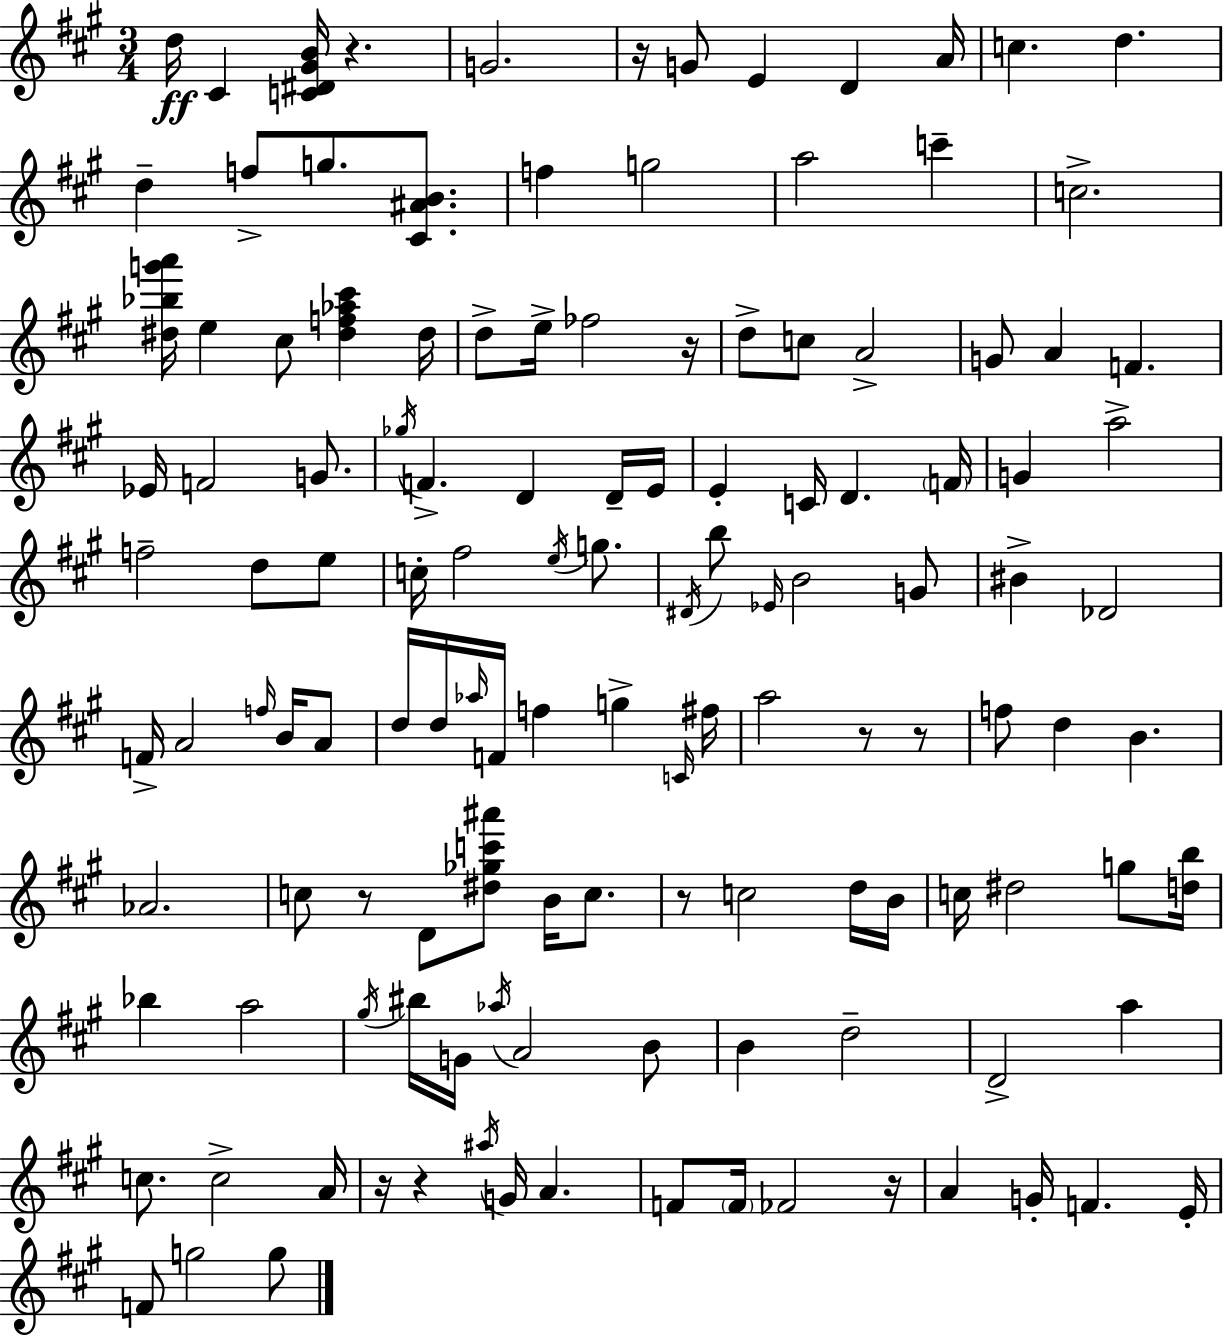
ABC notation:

X:1
T:
M:3/4
L:1/8
K:A
!ff!d/2 C2 [=C^DGB]/2 z3 | =G6 | z/2 =G E2 D2 A/2 | =c3 d3 |
!tenuto!d2 !accent!=f =g3/2 [C^AB]3/2 | =f2 =g4 | a4 !tenuto!=c'2 | !accent!=c6 |
[^d_b=g'a']/2 e2 c [^d=f_ac']2 ^d/2 | !accent!d !accent!e/2 _f4 z/2 | !accent!d =c !accent!A4 | =G A2 =F3 |
_E/2 =F4 =G3/2 | {/_g/2} !accent!=F3 D2 !tenuto!D/2 E/2 | .E2 =C/2 D3 =F/2 | =G2 !accent!a4 |
!tenuto!=f4 d e | .=c/2 f4 {/e/2} =g3/2 | {/^D/2} b {_E/2} B4 =G | !accent!^B2 _D4 |
!accent!=F/2 A4 {=f/2} B/2 A | d/2 d/2 {_a/2} =F/2 =f2 !accent!=g2 {=C/2} ^f/2 | a4 z z | =f d2 B3 |
_A6 | =c z D [^d_g=c'^a'] B/2 =c3/2 | z =c4 d/2 B/2 | =c/2 ^d4 =g [=db]/2 |
_b2 a4 | {/g/2} ^b/2 =G/2 {/_a/2} =A4 =B | B2 !tenuto!d4 | !accent!D4 a2 |
=c3/2 !accent!=c4 A/2 | z/2 z2 {/^a/2} =G/2 =A3 | =F =F/2 _F4 z/2 | A2 .=G/2 =F3 .E/2 |
=F =g4 =g |]